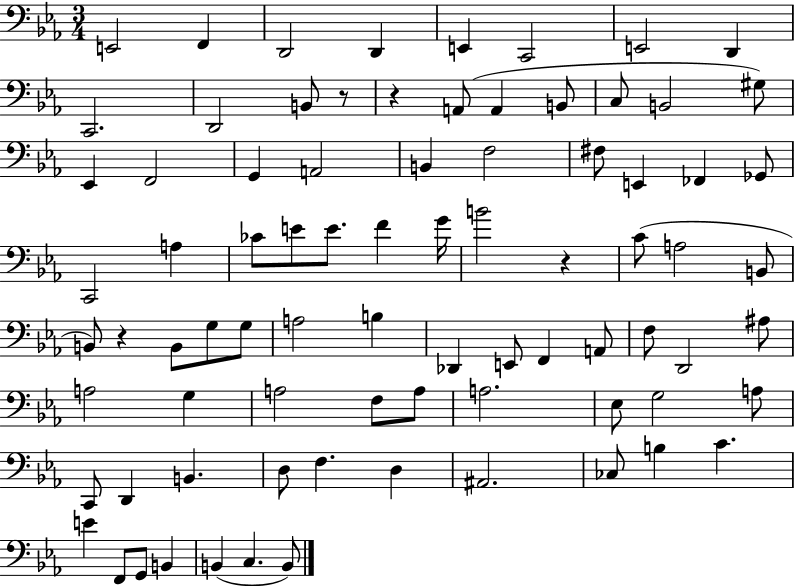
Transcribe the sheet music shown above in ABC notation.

X:1
T:
M:3/4
L:1/8
K:Eb clef=bass
=E,,4 F,,2 | D,,4 D,,2 | =E,,2 C,,4 | =E,,4 D,,2 |
C,,6 | D,,4 =B,, z | z2 (=A,, =A,,2 =B,, | C, =B,,4 ^G,) |
E,,2 F,,4 | G,,2 =A,,4 | =B,,2 F,4 | ^F, =E,,2 _F,,2 _G,, |
C,,4 =A,2 | _C =E =E3/2 F2 G/2 | =B4 z2 | (C =A,4 =B,, |
=B,,) z2 =B,, G, G, | =A,4 =B,2 | _D,,2 =E,, F,,2 =A,, | F, D,,4 ^A, |
=A,4 G,2 | =A,4 F, =A, | =A,6 | E, G,4 =A, |
C,, D,,2 =B,,3 | D, F,3 D,2 | ^A,,6 | _C, =B,2 =C3 |
=E2 F,, G,, =B,,2 | (=B,,2 C,3 =B,,) |]